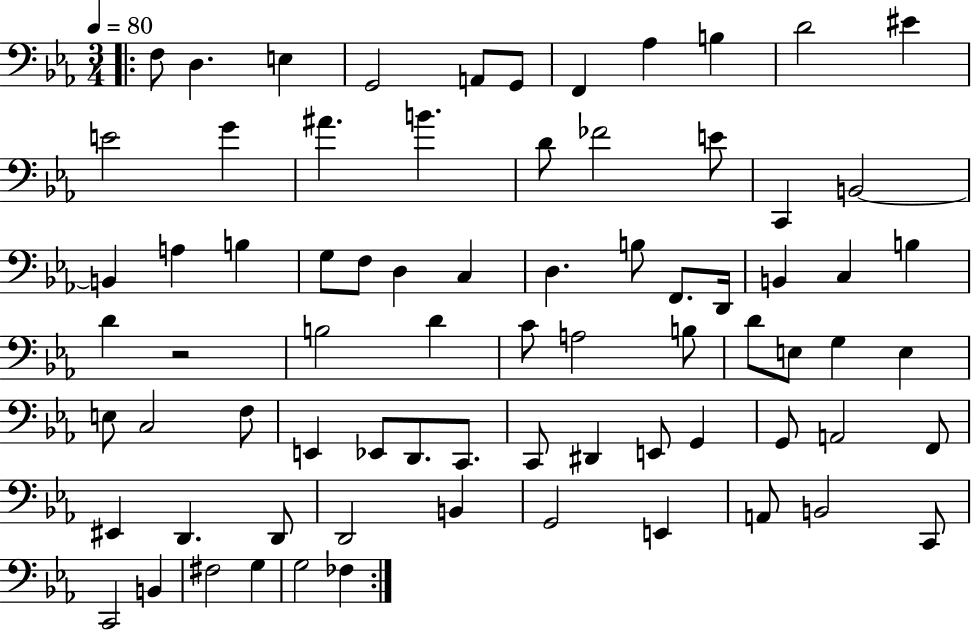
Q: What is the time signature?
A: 3/4